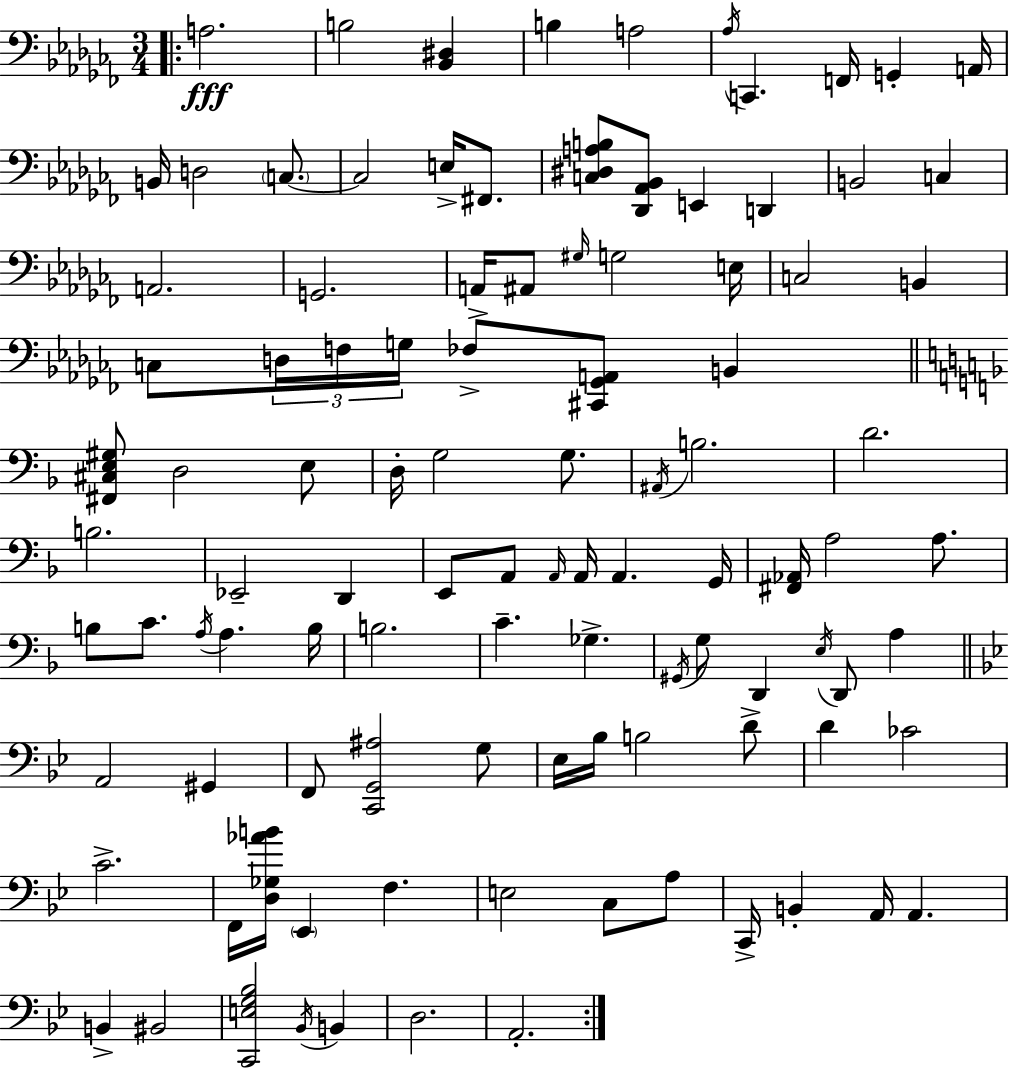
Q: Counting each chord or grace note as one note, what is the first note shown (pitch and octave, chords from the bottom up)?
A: A3